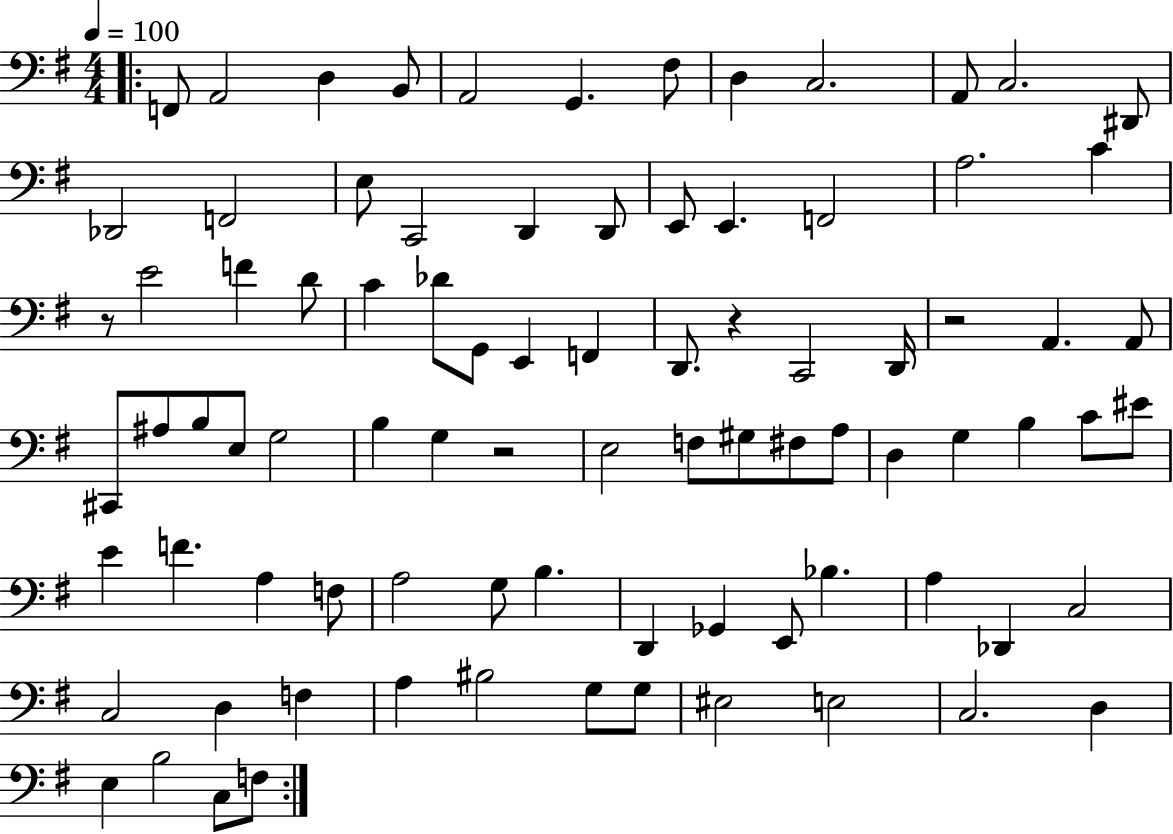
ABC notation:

X:1
T:
M:4/4
L:1/8
Q:1/4=100
K:G clef=bass
|: =F,, A,,4 D,2 B,, | A,,4 G,,3 F, | D,2 C,6 | A,, C,6 ^D,, |
_D,,4 =F,,4 | E, C,,4 D,,2 D,, | E,, E,,3 =F,,4 | A,6 C2 |
z E4 =F2 D | C2 _D G,, E,,2 =F,,2 | D,,3/2 z2 C,,4 D,,/2 | z4 A,,3 A,, |
^C,, ^A, B, E, G,4 | B,2 G,2 z4 | E,4 =F, ^G, ^F, A, | D,2 G,2 B,2 C ^E |
E2 =F3 A,2 =F, | A,4 G, B,3 | D,,2 _G,,2 E,, _B,3 | A,2 _D,,2 C,4 |
C,4 D,2 =F,2 | A,2 ^B,4 G, G, | ^E,4 =E,4 | C,6 D,2 |
E,2 B,4 C, =F, :|